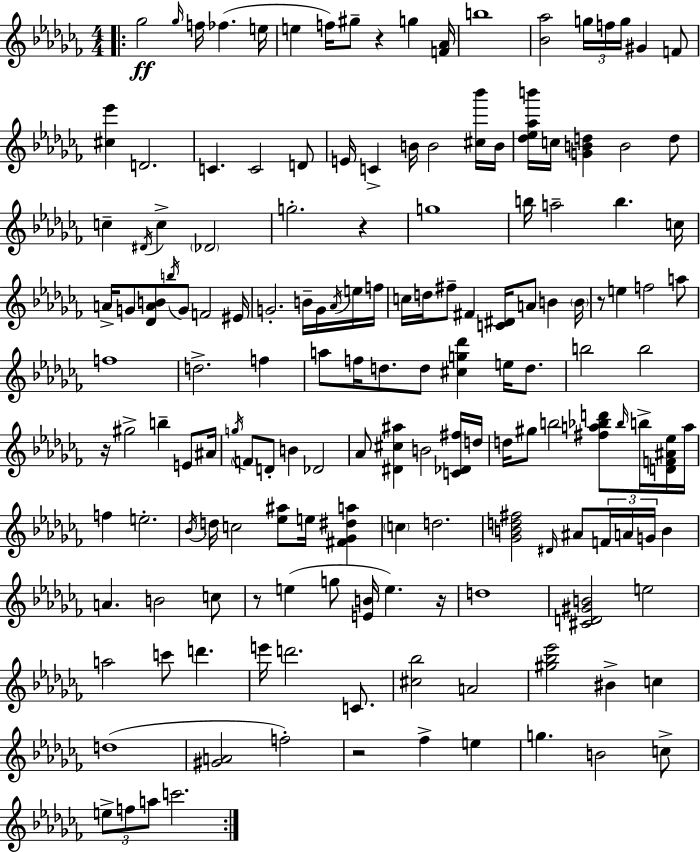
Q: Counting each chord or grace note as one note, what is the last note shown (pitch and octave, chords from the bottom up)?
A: C6